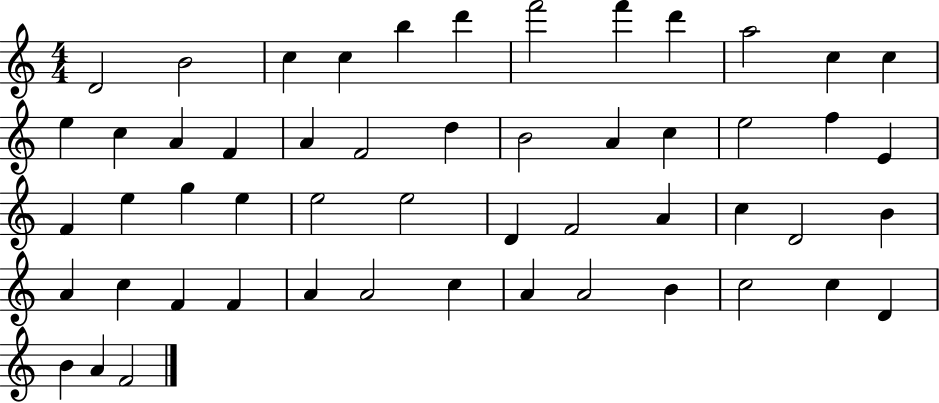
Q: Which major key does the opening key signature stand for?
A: C major